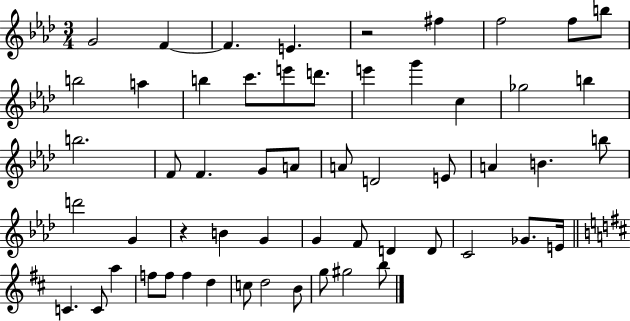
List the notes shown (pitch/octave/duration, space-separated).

G4/h F4/q F4/q. E4/q. R/h F#5/q F5/h F5/e B5/e B5/h A5/q B5/q C6/e. E6/e D6/e. E6/q G6/q C5/q Gb5/h B5/q B5/h. F4/e F4/q. G4/e A4/e A4/e D4/h E4/e A4/q B4/q. B5/e D6/h G4/q R/q B4/q G4/q G4/q F4/e D4/q D4/e C4/h Gb4/e. E4/s C4/q. C4/e A5/q F5/e F5/e F5/q D5/q C5/e D5/h B4/e G5/e G#5/h B5/e